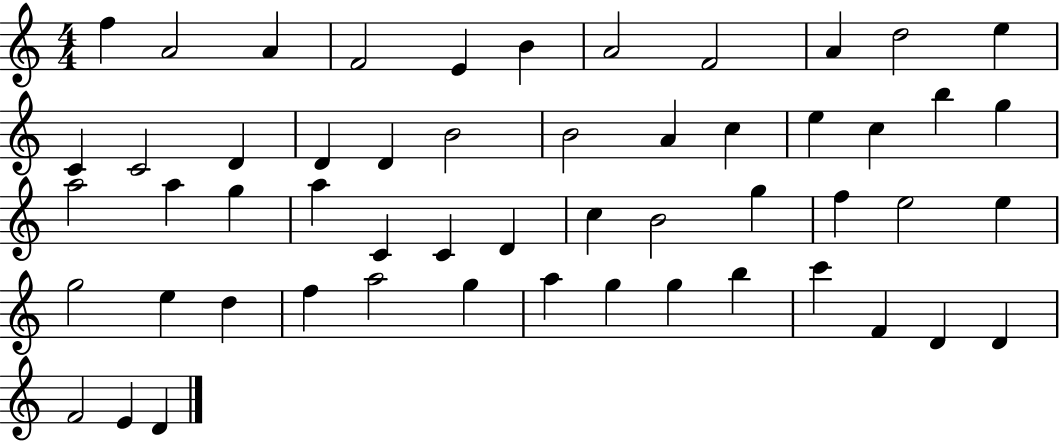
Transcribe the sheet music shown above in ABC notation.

X:1
T:
M:4/4
L:1/8
K:C
f2 A4 A2 | F4 E2 B2 | A4 F4 | A2 d4 e2 |
C2 C4 D2 | D2 D2 B4 | B4 A2 c2 | e2 c2 b2 g2 |
a4 a2 g2 | a2 C2 C2 D2 | c2 B4 g2 | f2 e4 e2 |
g4 e2 d2 | f2 a4 g2 | a2 g2 g2 b2 | c'2 F2 D2 D2 |
F4 E2 D2 |]